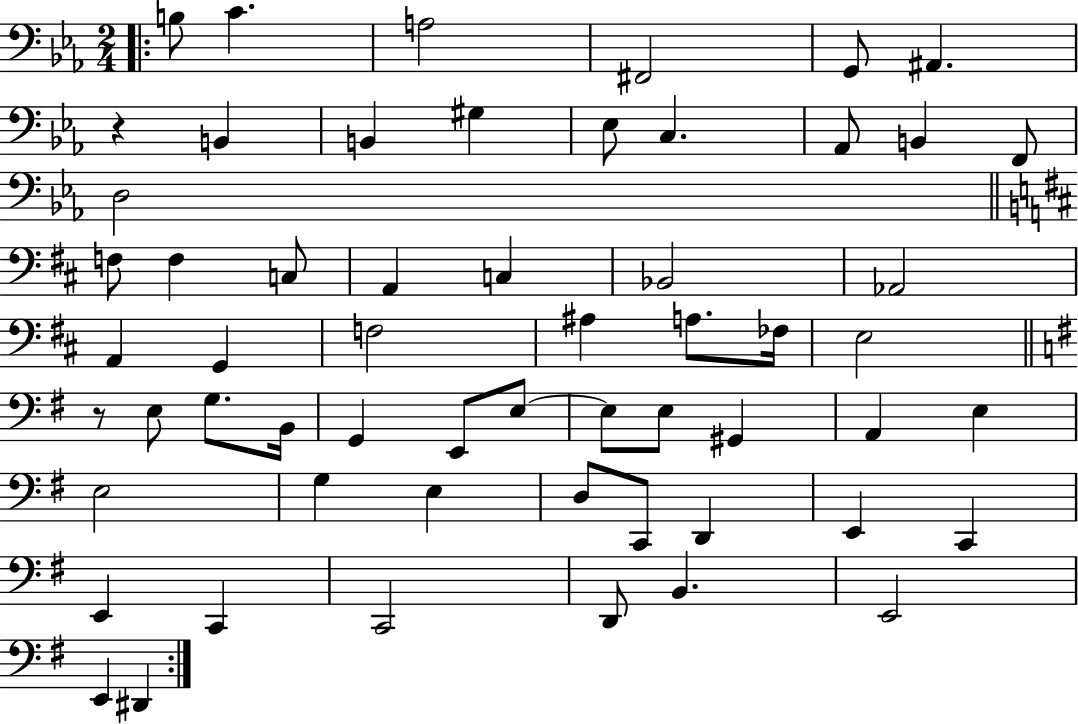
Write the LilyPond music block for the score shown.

{
  \clef bass
  \numericTimeSignature
  \time 2/4
  \key ees \major
  \repeat volta 2 { \bar ".|:" b8 c'4. | a2 | fis,2 | g,8 ais,4. | \break r4 b,4 | b,4 gis4 | ees8 c4. | aes,8 b,4 f,8 | \break d2 | \bar "||" \break \key d \major f8 f4 c8 | a,4 c4 | bes,2 | aes,2 | \break a,4 g,4 | f2 | ais4 a8. fes16 | e2 | \break \bar "||" \break \key g \major r8 e8 g8. b,16 | g,4 e,8 e8~ | e8 e8 gis,4 | a,4 e4 | \break e2 | g4 e4 | d8 c,8 d,4 | e,4 c,4 | \break e,4 c,4 | c,2 | d,8 b,4. | e,2 | \break e,4 dis,4 | }
}